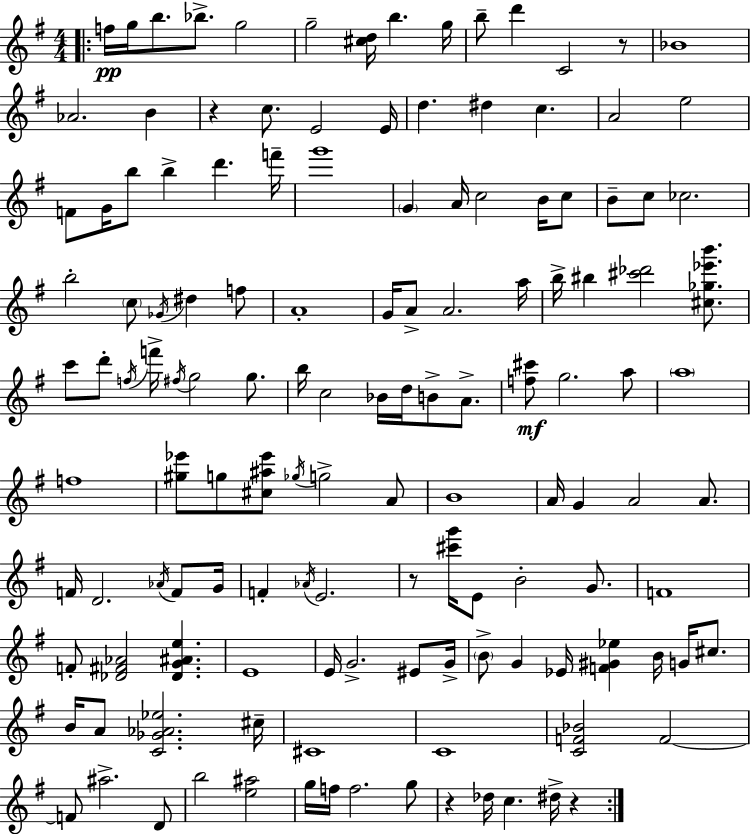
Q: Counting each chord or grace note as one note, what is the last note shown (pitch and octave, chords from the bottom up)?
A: D#5